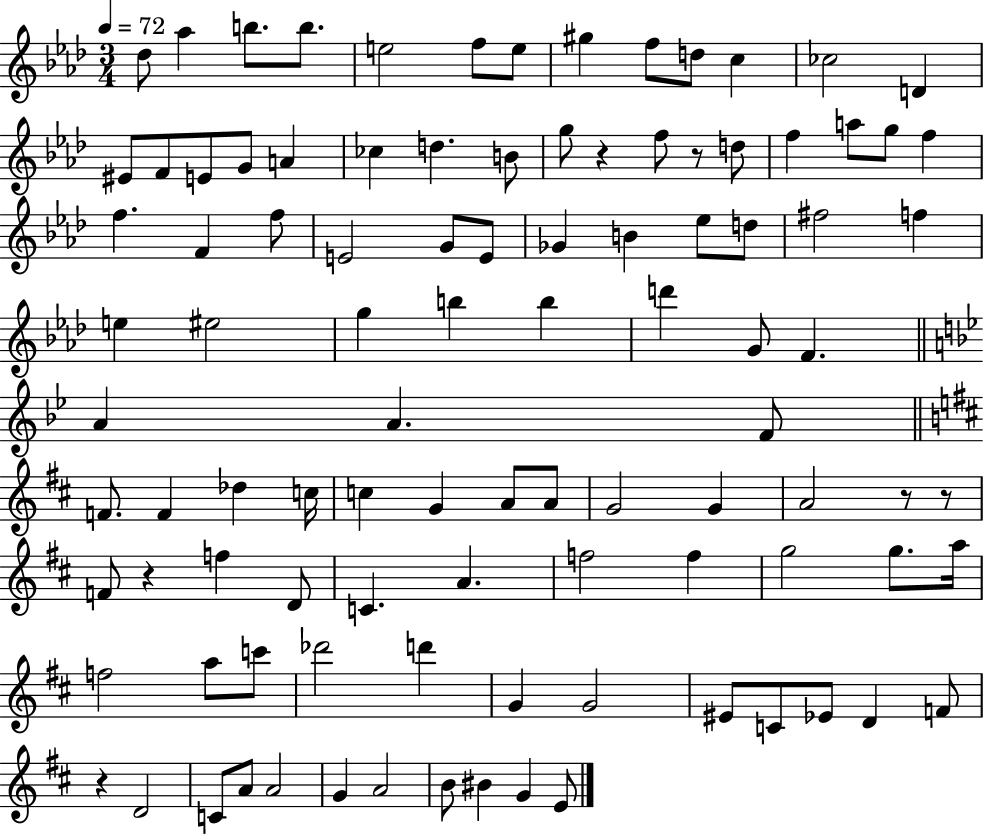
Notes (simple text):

Db5/e Ab5/q B5/e. B5/e. E5/h F5/e E5/e G#5/q F5/e D5/e C5/q Cb5/h D4/q E#4/e F4/e E4/e G4/e A4/q Cb5/q D5/q. B4/e G5/e R/q F5/e R/e D5/e F5/q A5/e G5/e F5/q F5/q. F4/q F5/e E4/h G4/e E4/e Gb4/q B4/q Eb5/e D5/e F#5/h F5/q E5/q E#5/h G5/q B5/q B5/q D6/q G4/e F4/q. A4/q A4/q. F4/e F4/e. F4/q Db5/q C5/s C5/q G4/q A4/e A4/e G4/h G4/q A4/h R/e R/e F4/e R/q F5/q D4/e C4/q. A4/q. F5/h F5/q G5/h G5/e. A5/s F5/h A5/e C6/e Db6/h D6/q G4/q G4/h E#4/e C4/e Eb4/e D4/q F4/e R/q D4/h C4/e A4/e A4/h G4/q A4/h B4/e B#4/q G4/q E4/e